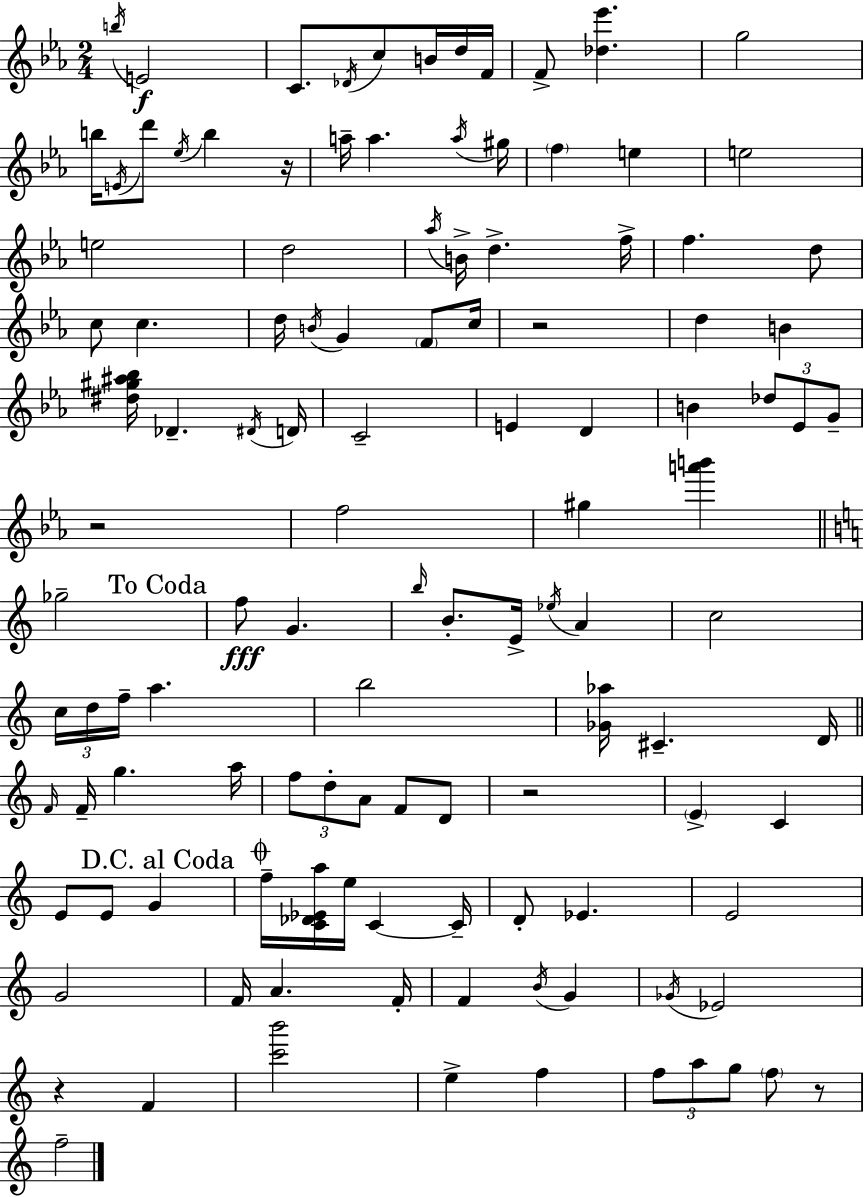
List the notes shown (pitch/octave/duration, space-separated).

{B5/s} E4/h C4/e. {Db4/s} C5/e B4/s D5/s F4/s F4/e [Db5,Eb6]/q. G5/h B5/s {E4/s} D6/e {Eb5/s} B5/q R/s A5/s A5/q. {A5/s} G#5/s F5/q E5/q E5/h E5/h D5/h {Ab5/s} B4/s D5/q. F5/s F5/q. D5/e C5/e C5/q. D5/s {B4/s} G4/q F4/e C5/s R/h D5/q B4/q [D#5,G#5,A#5,Bb5]/s Db4/q. {D#4/s} D4/s C4/h E4/q D4/q B4/q 3(Db5/e Eb4/e G4/e) R/h F5/h G#5/q [A6,B6]/q Gb5/h F5/e G4/q. {B5/s} B4/e. E4/s {Eb5/s} A4/q C5/h 3(C5/s D5/s F5/s) A5/q. B5/h [Gb4,Ab5]/s C#4/q. D4/s {F4/s} F4/s G5/q. A5/s 3(F5/e D5/e A4/e) F4/e D4/e R/h E4/q C4/q E4/e E4/e G4/q F5/s [C4,Db4,Eb4,A5]/s E5/s C4/q C4/s D4/e Eb4/q. E4/h G4/h F4/s A4/q. F4/s F4/q {B4/s} G4/q {Gb4/s} Eb4/h R/q F4/q [C6,B6]/h E5/q F5/q 3(F5/e A5/e G5/e) F5/e R/e F5/h